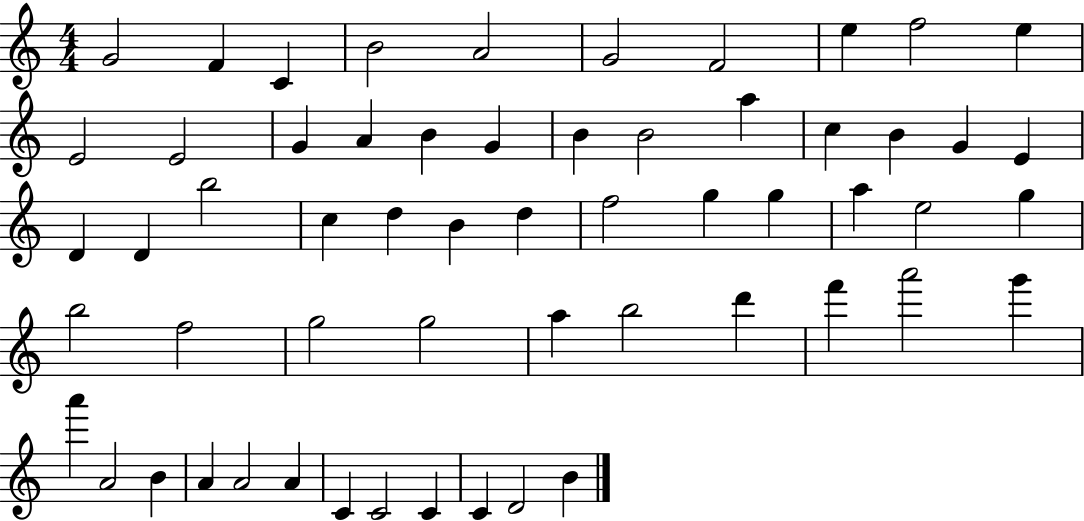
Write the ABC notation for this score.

X:1
T:
M:4/4
L:1/8
K:C
G4 F2 C2 | B4 A4 | G4 F4 | e2 f4 e2 |
E4 E4 | G2 A2 B2 G2 | B2 B4 a2 | c2 B2 G2 E2 |
D2 D2 b4 | c2 d2 B2 d2 | f4 g2 g2 | a2 e4 g2 |
b4 f4 | g4 g4 | a2 b4 d'2 | f'2 a'4 g'2 |
a'2 A4 B2 | A2 A4 A2 | C2 C4 C2 | C2 D4 B2 |]